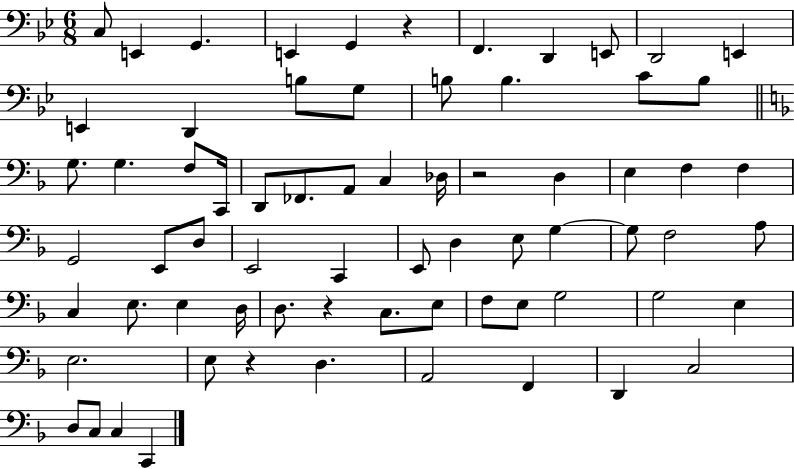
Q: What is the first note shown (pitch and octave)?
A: C3